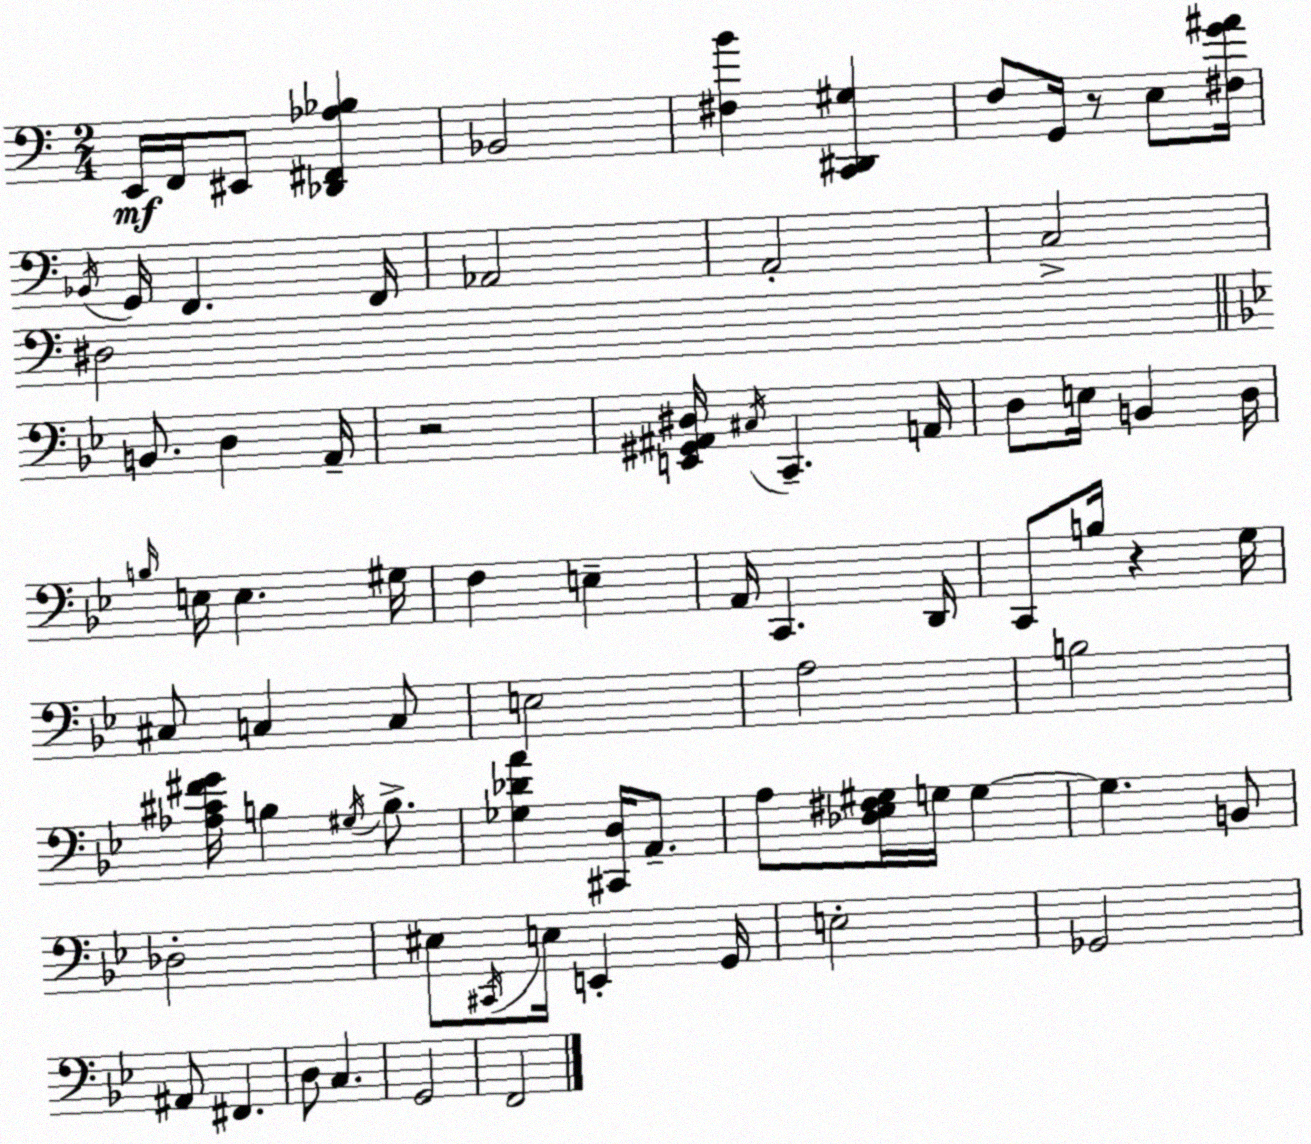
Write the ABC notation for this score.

X:1
T:
M:2/4
L:1/8
K:C clef=bass
!mf!E,,/2 F,,/2 ^E,, [_D,,^F,,_A,_B,]2 | _B,,4 | [^F,B]2 [C,,^D,,^G,]2 | F, G,,/2 z E, [^F,G^A]/2 |
{/_B,,/2} G,,/2 F,,3 F,,/2 | _A,,4 | .A,,4 | !accent!C,4 |
^D,4 ||
K:Gm clef=bass
=B,,3/2 D,2 !tenuto!A,,/2 | z4 | [=E,,^G,,^A,,^D,]/2 {/^C,/2} !tenuto!=C,,3 =A,,/2 | D, =E,/2 =B,,2 D,/2 |
{=B,/2} =E,/2 =E,3 ^G,/2 | F,2 !tenuto!=E,2 | A,,/2 C,,3 D,,/2 | C,, =B,/2 z2 G,/2 |
^C, =C,2 =C, | =E,4 | A,4 | =B,4 |
[_A,^C^FG]/2 =B,2 {/^G,/2} !accent!=B,3/2 | [_G,_DA]2 [^C,,=D,]/2 !tenuto!A,,3/2 | A, [_D,E,^F,^G,]/2 =G,/2 =G,2- | G,3 =B,, |
._D,4 | ^E, {/^C,,/2} =E,/2 .=E,,2 G,,/2 | .=E,4 | _G,,4 |
^A,, ^F,,3 | D, C,3 | G,,4 | F,,4 |]